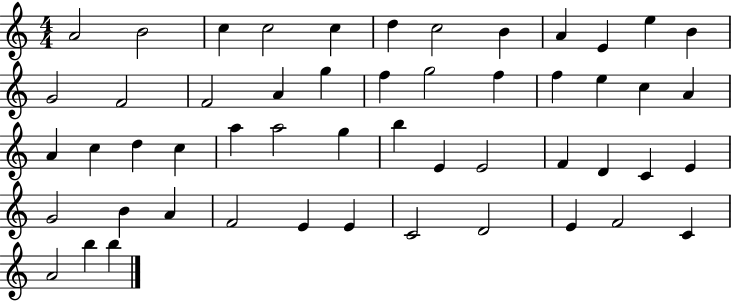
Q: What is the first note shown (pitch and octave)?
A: A4